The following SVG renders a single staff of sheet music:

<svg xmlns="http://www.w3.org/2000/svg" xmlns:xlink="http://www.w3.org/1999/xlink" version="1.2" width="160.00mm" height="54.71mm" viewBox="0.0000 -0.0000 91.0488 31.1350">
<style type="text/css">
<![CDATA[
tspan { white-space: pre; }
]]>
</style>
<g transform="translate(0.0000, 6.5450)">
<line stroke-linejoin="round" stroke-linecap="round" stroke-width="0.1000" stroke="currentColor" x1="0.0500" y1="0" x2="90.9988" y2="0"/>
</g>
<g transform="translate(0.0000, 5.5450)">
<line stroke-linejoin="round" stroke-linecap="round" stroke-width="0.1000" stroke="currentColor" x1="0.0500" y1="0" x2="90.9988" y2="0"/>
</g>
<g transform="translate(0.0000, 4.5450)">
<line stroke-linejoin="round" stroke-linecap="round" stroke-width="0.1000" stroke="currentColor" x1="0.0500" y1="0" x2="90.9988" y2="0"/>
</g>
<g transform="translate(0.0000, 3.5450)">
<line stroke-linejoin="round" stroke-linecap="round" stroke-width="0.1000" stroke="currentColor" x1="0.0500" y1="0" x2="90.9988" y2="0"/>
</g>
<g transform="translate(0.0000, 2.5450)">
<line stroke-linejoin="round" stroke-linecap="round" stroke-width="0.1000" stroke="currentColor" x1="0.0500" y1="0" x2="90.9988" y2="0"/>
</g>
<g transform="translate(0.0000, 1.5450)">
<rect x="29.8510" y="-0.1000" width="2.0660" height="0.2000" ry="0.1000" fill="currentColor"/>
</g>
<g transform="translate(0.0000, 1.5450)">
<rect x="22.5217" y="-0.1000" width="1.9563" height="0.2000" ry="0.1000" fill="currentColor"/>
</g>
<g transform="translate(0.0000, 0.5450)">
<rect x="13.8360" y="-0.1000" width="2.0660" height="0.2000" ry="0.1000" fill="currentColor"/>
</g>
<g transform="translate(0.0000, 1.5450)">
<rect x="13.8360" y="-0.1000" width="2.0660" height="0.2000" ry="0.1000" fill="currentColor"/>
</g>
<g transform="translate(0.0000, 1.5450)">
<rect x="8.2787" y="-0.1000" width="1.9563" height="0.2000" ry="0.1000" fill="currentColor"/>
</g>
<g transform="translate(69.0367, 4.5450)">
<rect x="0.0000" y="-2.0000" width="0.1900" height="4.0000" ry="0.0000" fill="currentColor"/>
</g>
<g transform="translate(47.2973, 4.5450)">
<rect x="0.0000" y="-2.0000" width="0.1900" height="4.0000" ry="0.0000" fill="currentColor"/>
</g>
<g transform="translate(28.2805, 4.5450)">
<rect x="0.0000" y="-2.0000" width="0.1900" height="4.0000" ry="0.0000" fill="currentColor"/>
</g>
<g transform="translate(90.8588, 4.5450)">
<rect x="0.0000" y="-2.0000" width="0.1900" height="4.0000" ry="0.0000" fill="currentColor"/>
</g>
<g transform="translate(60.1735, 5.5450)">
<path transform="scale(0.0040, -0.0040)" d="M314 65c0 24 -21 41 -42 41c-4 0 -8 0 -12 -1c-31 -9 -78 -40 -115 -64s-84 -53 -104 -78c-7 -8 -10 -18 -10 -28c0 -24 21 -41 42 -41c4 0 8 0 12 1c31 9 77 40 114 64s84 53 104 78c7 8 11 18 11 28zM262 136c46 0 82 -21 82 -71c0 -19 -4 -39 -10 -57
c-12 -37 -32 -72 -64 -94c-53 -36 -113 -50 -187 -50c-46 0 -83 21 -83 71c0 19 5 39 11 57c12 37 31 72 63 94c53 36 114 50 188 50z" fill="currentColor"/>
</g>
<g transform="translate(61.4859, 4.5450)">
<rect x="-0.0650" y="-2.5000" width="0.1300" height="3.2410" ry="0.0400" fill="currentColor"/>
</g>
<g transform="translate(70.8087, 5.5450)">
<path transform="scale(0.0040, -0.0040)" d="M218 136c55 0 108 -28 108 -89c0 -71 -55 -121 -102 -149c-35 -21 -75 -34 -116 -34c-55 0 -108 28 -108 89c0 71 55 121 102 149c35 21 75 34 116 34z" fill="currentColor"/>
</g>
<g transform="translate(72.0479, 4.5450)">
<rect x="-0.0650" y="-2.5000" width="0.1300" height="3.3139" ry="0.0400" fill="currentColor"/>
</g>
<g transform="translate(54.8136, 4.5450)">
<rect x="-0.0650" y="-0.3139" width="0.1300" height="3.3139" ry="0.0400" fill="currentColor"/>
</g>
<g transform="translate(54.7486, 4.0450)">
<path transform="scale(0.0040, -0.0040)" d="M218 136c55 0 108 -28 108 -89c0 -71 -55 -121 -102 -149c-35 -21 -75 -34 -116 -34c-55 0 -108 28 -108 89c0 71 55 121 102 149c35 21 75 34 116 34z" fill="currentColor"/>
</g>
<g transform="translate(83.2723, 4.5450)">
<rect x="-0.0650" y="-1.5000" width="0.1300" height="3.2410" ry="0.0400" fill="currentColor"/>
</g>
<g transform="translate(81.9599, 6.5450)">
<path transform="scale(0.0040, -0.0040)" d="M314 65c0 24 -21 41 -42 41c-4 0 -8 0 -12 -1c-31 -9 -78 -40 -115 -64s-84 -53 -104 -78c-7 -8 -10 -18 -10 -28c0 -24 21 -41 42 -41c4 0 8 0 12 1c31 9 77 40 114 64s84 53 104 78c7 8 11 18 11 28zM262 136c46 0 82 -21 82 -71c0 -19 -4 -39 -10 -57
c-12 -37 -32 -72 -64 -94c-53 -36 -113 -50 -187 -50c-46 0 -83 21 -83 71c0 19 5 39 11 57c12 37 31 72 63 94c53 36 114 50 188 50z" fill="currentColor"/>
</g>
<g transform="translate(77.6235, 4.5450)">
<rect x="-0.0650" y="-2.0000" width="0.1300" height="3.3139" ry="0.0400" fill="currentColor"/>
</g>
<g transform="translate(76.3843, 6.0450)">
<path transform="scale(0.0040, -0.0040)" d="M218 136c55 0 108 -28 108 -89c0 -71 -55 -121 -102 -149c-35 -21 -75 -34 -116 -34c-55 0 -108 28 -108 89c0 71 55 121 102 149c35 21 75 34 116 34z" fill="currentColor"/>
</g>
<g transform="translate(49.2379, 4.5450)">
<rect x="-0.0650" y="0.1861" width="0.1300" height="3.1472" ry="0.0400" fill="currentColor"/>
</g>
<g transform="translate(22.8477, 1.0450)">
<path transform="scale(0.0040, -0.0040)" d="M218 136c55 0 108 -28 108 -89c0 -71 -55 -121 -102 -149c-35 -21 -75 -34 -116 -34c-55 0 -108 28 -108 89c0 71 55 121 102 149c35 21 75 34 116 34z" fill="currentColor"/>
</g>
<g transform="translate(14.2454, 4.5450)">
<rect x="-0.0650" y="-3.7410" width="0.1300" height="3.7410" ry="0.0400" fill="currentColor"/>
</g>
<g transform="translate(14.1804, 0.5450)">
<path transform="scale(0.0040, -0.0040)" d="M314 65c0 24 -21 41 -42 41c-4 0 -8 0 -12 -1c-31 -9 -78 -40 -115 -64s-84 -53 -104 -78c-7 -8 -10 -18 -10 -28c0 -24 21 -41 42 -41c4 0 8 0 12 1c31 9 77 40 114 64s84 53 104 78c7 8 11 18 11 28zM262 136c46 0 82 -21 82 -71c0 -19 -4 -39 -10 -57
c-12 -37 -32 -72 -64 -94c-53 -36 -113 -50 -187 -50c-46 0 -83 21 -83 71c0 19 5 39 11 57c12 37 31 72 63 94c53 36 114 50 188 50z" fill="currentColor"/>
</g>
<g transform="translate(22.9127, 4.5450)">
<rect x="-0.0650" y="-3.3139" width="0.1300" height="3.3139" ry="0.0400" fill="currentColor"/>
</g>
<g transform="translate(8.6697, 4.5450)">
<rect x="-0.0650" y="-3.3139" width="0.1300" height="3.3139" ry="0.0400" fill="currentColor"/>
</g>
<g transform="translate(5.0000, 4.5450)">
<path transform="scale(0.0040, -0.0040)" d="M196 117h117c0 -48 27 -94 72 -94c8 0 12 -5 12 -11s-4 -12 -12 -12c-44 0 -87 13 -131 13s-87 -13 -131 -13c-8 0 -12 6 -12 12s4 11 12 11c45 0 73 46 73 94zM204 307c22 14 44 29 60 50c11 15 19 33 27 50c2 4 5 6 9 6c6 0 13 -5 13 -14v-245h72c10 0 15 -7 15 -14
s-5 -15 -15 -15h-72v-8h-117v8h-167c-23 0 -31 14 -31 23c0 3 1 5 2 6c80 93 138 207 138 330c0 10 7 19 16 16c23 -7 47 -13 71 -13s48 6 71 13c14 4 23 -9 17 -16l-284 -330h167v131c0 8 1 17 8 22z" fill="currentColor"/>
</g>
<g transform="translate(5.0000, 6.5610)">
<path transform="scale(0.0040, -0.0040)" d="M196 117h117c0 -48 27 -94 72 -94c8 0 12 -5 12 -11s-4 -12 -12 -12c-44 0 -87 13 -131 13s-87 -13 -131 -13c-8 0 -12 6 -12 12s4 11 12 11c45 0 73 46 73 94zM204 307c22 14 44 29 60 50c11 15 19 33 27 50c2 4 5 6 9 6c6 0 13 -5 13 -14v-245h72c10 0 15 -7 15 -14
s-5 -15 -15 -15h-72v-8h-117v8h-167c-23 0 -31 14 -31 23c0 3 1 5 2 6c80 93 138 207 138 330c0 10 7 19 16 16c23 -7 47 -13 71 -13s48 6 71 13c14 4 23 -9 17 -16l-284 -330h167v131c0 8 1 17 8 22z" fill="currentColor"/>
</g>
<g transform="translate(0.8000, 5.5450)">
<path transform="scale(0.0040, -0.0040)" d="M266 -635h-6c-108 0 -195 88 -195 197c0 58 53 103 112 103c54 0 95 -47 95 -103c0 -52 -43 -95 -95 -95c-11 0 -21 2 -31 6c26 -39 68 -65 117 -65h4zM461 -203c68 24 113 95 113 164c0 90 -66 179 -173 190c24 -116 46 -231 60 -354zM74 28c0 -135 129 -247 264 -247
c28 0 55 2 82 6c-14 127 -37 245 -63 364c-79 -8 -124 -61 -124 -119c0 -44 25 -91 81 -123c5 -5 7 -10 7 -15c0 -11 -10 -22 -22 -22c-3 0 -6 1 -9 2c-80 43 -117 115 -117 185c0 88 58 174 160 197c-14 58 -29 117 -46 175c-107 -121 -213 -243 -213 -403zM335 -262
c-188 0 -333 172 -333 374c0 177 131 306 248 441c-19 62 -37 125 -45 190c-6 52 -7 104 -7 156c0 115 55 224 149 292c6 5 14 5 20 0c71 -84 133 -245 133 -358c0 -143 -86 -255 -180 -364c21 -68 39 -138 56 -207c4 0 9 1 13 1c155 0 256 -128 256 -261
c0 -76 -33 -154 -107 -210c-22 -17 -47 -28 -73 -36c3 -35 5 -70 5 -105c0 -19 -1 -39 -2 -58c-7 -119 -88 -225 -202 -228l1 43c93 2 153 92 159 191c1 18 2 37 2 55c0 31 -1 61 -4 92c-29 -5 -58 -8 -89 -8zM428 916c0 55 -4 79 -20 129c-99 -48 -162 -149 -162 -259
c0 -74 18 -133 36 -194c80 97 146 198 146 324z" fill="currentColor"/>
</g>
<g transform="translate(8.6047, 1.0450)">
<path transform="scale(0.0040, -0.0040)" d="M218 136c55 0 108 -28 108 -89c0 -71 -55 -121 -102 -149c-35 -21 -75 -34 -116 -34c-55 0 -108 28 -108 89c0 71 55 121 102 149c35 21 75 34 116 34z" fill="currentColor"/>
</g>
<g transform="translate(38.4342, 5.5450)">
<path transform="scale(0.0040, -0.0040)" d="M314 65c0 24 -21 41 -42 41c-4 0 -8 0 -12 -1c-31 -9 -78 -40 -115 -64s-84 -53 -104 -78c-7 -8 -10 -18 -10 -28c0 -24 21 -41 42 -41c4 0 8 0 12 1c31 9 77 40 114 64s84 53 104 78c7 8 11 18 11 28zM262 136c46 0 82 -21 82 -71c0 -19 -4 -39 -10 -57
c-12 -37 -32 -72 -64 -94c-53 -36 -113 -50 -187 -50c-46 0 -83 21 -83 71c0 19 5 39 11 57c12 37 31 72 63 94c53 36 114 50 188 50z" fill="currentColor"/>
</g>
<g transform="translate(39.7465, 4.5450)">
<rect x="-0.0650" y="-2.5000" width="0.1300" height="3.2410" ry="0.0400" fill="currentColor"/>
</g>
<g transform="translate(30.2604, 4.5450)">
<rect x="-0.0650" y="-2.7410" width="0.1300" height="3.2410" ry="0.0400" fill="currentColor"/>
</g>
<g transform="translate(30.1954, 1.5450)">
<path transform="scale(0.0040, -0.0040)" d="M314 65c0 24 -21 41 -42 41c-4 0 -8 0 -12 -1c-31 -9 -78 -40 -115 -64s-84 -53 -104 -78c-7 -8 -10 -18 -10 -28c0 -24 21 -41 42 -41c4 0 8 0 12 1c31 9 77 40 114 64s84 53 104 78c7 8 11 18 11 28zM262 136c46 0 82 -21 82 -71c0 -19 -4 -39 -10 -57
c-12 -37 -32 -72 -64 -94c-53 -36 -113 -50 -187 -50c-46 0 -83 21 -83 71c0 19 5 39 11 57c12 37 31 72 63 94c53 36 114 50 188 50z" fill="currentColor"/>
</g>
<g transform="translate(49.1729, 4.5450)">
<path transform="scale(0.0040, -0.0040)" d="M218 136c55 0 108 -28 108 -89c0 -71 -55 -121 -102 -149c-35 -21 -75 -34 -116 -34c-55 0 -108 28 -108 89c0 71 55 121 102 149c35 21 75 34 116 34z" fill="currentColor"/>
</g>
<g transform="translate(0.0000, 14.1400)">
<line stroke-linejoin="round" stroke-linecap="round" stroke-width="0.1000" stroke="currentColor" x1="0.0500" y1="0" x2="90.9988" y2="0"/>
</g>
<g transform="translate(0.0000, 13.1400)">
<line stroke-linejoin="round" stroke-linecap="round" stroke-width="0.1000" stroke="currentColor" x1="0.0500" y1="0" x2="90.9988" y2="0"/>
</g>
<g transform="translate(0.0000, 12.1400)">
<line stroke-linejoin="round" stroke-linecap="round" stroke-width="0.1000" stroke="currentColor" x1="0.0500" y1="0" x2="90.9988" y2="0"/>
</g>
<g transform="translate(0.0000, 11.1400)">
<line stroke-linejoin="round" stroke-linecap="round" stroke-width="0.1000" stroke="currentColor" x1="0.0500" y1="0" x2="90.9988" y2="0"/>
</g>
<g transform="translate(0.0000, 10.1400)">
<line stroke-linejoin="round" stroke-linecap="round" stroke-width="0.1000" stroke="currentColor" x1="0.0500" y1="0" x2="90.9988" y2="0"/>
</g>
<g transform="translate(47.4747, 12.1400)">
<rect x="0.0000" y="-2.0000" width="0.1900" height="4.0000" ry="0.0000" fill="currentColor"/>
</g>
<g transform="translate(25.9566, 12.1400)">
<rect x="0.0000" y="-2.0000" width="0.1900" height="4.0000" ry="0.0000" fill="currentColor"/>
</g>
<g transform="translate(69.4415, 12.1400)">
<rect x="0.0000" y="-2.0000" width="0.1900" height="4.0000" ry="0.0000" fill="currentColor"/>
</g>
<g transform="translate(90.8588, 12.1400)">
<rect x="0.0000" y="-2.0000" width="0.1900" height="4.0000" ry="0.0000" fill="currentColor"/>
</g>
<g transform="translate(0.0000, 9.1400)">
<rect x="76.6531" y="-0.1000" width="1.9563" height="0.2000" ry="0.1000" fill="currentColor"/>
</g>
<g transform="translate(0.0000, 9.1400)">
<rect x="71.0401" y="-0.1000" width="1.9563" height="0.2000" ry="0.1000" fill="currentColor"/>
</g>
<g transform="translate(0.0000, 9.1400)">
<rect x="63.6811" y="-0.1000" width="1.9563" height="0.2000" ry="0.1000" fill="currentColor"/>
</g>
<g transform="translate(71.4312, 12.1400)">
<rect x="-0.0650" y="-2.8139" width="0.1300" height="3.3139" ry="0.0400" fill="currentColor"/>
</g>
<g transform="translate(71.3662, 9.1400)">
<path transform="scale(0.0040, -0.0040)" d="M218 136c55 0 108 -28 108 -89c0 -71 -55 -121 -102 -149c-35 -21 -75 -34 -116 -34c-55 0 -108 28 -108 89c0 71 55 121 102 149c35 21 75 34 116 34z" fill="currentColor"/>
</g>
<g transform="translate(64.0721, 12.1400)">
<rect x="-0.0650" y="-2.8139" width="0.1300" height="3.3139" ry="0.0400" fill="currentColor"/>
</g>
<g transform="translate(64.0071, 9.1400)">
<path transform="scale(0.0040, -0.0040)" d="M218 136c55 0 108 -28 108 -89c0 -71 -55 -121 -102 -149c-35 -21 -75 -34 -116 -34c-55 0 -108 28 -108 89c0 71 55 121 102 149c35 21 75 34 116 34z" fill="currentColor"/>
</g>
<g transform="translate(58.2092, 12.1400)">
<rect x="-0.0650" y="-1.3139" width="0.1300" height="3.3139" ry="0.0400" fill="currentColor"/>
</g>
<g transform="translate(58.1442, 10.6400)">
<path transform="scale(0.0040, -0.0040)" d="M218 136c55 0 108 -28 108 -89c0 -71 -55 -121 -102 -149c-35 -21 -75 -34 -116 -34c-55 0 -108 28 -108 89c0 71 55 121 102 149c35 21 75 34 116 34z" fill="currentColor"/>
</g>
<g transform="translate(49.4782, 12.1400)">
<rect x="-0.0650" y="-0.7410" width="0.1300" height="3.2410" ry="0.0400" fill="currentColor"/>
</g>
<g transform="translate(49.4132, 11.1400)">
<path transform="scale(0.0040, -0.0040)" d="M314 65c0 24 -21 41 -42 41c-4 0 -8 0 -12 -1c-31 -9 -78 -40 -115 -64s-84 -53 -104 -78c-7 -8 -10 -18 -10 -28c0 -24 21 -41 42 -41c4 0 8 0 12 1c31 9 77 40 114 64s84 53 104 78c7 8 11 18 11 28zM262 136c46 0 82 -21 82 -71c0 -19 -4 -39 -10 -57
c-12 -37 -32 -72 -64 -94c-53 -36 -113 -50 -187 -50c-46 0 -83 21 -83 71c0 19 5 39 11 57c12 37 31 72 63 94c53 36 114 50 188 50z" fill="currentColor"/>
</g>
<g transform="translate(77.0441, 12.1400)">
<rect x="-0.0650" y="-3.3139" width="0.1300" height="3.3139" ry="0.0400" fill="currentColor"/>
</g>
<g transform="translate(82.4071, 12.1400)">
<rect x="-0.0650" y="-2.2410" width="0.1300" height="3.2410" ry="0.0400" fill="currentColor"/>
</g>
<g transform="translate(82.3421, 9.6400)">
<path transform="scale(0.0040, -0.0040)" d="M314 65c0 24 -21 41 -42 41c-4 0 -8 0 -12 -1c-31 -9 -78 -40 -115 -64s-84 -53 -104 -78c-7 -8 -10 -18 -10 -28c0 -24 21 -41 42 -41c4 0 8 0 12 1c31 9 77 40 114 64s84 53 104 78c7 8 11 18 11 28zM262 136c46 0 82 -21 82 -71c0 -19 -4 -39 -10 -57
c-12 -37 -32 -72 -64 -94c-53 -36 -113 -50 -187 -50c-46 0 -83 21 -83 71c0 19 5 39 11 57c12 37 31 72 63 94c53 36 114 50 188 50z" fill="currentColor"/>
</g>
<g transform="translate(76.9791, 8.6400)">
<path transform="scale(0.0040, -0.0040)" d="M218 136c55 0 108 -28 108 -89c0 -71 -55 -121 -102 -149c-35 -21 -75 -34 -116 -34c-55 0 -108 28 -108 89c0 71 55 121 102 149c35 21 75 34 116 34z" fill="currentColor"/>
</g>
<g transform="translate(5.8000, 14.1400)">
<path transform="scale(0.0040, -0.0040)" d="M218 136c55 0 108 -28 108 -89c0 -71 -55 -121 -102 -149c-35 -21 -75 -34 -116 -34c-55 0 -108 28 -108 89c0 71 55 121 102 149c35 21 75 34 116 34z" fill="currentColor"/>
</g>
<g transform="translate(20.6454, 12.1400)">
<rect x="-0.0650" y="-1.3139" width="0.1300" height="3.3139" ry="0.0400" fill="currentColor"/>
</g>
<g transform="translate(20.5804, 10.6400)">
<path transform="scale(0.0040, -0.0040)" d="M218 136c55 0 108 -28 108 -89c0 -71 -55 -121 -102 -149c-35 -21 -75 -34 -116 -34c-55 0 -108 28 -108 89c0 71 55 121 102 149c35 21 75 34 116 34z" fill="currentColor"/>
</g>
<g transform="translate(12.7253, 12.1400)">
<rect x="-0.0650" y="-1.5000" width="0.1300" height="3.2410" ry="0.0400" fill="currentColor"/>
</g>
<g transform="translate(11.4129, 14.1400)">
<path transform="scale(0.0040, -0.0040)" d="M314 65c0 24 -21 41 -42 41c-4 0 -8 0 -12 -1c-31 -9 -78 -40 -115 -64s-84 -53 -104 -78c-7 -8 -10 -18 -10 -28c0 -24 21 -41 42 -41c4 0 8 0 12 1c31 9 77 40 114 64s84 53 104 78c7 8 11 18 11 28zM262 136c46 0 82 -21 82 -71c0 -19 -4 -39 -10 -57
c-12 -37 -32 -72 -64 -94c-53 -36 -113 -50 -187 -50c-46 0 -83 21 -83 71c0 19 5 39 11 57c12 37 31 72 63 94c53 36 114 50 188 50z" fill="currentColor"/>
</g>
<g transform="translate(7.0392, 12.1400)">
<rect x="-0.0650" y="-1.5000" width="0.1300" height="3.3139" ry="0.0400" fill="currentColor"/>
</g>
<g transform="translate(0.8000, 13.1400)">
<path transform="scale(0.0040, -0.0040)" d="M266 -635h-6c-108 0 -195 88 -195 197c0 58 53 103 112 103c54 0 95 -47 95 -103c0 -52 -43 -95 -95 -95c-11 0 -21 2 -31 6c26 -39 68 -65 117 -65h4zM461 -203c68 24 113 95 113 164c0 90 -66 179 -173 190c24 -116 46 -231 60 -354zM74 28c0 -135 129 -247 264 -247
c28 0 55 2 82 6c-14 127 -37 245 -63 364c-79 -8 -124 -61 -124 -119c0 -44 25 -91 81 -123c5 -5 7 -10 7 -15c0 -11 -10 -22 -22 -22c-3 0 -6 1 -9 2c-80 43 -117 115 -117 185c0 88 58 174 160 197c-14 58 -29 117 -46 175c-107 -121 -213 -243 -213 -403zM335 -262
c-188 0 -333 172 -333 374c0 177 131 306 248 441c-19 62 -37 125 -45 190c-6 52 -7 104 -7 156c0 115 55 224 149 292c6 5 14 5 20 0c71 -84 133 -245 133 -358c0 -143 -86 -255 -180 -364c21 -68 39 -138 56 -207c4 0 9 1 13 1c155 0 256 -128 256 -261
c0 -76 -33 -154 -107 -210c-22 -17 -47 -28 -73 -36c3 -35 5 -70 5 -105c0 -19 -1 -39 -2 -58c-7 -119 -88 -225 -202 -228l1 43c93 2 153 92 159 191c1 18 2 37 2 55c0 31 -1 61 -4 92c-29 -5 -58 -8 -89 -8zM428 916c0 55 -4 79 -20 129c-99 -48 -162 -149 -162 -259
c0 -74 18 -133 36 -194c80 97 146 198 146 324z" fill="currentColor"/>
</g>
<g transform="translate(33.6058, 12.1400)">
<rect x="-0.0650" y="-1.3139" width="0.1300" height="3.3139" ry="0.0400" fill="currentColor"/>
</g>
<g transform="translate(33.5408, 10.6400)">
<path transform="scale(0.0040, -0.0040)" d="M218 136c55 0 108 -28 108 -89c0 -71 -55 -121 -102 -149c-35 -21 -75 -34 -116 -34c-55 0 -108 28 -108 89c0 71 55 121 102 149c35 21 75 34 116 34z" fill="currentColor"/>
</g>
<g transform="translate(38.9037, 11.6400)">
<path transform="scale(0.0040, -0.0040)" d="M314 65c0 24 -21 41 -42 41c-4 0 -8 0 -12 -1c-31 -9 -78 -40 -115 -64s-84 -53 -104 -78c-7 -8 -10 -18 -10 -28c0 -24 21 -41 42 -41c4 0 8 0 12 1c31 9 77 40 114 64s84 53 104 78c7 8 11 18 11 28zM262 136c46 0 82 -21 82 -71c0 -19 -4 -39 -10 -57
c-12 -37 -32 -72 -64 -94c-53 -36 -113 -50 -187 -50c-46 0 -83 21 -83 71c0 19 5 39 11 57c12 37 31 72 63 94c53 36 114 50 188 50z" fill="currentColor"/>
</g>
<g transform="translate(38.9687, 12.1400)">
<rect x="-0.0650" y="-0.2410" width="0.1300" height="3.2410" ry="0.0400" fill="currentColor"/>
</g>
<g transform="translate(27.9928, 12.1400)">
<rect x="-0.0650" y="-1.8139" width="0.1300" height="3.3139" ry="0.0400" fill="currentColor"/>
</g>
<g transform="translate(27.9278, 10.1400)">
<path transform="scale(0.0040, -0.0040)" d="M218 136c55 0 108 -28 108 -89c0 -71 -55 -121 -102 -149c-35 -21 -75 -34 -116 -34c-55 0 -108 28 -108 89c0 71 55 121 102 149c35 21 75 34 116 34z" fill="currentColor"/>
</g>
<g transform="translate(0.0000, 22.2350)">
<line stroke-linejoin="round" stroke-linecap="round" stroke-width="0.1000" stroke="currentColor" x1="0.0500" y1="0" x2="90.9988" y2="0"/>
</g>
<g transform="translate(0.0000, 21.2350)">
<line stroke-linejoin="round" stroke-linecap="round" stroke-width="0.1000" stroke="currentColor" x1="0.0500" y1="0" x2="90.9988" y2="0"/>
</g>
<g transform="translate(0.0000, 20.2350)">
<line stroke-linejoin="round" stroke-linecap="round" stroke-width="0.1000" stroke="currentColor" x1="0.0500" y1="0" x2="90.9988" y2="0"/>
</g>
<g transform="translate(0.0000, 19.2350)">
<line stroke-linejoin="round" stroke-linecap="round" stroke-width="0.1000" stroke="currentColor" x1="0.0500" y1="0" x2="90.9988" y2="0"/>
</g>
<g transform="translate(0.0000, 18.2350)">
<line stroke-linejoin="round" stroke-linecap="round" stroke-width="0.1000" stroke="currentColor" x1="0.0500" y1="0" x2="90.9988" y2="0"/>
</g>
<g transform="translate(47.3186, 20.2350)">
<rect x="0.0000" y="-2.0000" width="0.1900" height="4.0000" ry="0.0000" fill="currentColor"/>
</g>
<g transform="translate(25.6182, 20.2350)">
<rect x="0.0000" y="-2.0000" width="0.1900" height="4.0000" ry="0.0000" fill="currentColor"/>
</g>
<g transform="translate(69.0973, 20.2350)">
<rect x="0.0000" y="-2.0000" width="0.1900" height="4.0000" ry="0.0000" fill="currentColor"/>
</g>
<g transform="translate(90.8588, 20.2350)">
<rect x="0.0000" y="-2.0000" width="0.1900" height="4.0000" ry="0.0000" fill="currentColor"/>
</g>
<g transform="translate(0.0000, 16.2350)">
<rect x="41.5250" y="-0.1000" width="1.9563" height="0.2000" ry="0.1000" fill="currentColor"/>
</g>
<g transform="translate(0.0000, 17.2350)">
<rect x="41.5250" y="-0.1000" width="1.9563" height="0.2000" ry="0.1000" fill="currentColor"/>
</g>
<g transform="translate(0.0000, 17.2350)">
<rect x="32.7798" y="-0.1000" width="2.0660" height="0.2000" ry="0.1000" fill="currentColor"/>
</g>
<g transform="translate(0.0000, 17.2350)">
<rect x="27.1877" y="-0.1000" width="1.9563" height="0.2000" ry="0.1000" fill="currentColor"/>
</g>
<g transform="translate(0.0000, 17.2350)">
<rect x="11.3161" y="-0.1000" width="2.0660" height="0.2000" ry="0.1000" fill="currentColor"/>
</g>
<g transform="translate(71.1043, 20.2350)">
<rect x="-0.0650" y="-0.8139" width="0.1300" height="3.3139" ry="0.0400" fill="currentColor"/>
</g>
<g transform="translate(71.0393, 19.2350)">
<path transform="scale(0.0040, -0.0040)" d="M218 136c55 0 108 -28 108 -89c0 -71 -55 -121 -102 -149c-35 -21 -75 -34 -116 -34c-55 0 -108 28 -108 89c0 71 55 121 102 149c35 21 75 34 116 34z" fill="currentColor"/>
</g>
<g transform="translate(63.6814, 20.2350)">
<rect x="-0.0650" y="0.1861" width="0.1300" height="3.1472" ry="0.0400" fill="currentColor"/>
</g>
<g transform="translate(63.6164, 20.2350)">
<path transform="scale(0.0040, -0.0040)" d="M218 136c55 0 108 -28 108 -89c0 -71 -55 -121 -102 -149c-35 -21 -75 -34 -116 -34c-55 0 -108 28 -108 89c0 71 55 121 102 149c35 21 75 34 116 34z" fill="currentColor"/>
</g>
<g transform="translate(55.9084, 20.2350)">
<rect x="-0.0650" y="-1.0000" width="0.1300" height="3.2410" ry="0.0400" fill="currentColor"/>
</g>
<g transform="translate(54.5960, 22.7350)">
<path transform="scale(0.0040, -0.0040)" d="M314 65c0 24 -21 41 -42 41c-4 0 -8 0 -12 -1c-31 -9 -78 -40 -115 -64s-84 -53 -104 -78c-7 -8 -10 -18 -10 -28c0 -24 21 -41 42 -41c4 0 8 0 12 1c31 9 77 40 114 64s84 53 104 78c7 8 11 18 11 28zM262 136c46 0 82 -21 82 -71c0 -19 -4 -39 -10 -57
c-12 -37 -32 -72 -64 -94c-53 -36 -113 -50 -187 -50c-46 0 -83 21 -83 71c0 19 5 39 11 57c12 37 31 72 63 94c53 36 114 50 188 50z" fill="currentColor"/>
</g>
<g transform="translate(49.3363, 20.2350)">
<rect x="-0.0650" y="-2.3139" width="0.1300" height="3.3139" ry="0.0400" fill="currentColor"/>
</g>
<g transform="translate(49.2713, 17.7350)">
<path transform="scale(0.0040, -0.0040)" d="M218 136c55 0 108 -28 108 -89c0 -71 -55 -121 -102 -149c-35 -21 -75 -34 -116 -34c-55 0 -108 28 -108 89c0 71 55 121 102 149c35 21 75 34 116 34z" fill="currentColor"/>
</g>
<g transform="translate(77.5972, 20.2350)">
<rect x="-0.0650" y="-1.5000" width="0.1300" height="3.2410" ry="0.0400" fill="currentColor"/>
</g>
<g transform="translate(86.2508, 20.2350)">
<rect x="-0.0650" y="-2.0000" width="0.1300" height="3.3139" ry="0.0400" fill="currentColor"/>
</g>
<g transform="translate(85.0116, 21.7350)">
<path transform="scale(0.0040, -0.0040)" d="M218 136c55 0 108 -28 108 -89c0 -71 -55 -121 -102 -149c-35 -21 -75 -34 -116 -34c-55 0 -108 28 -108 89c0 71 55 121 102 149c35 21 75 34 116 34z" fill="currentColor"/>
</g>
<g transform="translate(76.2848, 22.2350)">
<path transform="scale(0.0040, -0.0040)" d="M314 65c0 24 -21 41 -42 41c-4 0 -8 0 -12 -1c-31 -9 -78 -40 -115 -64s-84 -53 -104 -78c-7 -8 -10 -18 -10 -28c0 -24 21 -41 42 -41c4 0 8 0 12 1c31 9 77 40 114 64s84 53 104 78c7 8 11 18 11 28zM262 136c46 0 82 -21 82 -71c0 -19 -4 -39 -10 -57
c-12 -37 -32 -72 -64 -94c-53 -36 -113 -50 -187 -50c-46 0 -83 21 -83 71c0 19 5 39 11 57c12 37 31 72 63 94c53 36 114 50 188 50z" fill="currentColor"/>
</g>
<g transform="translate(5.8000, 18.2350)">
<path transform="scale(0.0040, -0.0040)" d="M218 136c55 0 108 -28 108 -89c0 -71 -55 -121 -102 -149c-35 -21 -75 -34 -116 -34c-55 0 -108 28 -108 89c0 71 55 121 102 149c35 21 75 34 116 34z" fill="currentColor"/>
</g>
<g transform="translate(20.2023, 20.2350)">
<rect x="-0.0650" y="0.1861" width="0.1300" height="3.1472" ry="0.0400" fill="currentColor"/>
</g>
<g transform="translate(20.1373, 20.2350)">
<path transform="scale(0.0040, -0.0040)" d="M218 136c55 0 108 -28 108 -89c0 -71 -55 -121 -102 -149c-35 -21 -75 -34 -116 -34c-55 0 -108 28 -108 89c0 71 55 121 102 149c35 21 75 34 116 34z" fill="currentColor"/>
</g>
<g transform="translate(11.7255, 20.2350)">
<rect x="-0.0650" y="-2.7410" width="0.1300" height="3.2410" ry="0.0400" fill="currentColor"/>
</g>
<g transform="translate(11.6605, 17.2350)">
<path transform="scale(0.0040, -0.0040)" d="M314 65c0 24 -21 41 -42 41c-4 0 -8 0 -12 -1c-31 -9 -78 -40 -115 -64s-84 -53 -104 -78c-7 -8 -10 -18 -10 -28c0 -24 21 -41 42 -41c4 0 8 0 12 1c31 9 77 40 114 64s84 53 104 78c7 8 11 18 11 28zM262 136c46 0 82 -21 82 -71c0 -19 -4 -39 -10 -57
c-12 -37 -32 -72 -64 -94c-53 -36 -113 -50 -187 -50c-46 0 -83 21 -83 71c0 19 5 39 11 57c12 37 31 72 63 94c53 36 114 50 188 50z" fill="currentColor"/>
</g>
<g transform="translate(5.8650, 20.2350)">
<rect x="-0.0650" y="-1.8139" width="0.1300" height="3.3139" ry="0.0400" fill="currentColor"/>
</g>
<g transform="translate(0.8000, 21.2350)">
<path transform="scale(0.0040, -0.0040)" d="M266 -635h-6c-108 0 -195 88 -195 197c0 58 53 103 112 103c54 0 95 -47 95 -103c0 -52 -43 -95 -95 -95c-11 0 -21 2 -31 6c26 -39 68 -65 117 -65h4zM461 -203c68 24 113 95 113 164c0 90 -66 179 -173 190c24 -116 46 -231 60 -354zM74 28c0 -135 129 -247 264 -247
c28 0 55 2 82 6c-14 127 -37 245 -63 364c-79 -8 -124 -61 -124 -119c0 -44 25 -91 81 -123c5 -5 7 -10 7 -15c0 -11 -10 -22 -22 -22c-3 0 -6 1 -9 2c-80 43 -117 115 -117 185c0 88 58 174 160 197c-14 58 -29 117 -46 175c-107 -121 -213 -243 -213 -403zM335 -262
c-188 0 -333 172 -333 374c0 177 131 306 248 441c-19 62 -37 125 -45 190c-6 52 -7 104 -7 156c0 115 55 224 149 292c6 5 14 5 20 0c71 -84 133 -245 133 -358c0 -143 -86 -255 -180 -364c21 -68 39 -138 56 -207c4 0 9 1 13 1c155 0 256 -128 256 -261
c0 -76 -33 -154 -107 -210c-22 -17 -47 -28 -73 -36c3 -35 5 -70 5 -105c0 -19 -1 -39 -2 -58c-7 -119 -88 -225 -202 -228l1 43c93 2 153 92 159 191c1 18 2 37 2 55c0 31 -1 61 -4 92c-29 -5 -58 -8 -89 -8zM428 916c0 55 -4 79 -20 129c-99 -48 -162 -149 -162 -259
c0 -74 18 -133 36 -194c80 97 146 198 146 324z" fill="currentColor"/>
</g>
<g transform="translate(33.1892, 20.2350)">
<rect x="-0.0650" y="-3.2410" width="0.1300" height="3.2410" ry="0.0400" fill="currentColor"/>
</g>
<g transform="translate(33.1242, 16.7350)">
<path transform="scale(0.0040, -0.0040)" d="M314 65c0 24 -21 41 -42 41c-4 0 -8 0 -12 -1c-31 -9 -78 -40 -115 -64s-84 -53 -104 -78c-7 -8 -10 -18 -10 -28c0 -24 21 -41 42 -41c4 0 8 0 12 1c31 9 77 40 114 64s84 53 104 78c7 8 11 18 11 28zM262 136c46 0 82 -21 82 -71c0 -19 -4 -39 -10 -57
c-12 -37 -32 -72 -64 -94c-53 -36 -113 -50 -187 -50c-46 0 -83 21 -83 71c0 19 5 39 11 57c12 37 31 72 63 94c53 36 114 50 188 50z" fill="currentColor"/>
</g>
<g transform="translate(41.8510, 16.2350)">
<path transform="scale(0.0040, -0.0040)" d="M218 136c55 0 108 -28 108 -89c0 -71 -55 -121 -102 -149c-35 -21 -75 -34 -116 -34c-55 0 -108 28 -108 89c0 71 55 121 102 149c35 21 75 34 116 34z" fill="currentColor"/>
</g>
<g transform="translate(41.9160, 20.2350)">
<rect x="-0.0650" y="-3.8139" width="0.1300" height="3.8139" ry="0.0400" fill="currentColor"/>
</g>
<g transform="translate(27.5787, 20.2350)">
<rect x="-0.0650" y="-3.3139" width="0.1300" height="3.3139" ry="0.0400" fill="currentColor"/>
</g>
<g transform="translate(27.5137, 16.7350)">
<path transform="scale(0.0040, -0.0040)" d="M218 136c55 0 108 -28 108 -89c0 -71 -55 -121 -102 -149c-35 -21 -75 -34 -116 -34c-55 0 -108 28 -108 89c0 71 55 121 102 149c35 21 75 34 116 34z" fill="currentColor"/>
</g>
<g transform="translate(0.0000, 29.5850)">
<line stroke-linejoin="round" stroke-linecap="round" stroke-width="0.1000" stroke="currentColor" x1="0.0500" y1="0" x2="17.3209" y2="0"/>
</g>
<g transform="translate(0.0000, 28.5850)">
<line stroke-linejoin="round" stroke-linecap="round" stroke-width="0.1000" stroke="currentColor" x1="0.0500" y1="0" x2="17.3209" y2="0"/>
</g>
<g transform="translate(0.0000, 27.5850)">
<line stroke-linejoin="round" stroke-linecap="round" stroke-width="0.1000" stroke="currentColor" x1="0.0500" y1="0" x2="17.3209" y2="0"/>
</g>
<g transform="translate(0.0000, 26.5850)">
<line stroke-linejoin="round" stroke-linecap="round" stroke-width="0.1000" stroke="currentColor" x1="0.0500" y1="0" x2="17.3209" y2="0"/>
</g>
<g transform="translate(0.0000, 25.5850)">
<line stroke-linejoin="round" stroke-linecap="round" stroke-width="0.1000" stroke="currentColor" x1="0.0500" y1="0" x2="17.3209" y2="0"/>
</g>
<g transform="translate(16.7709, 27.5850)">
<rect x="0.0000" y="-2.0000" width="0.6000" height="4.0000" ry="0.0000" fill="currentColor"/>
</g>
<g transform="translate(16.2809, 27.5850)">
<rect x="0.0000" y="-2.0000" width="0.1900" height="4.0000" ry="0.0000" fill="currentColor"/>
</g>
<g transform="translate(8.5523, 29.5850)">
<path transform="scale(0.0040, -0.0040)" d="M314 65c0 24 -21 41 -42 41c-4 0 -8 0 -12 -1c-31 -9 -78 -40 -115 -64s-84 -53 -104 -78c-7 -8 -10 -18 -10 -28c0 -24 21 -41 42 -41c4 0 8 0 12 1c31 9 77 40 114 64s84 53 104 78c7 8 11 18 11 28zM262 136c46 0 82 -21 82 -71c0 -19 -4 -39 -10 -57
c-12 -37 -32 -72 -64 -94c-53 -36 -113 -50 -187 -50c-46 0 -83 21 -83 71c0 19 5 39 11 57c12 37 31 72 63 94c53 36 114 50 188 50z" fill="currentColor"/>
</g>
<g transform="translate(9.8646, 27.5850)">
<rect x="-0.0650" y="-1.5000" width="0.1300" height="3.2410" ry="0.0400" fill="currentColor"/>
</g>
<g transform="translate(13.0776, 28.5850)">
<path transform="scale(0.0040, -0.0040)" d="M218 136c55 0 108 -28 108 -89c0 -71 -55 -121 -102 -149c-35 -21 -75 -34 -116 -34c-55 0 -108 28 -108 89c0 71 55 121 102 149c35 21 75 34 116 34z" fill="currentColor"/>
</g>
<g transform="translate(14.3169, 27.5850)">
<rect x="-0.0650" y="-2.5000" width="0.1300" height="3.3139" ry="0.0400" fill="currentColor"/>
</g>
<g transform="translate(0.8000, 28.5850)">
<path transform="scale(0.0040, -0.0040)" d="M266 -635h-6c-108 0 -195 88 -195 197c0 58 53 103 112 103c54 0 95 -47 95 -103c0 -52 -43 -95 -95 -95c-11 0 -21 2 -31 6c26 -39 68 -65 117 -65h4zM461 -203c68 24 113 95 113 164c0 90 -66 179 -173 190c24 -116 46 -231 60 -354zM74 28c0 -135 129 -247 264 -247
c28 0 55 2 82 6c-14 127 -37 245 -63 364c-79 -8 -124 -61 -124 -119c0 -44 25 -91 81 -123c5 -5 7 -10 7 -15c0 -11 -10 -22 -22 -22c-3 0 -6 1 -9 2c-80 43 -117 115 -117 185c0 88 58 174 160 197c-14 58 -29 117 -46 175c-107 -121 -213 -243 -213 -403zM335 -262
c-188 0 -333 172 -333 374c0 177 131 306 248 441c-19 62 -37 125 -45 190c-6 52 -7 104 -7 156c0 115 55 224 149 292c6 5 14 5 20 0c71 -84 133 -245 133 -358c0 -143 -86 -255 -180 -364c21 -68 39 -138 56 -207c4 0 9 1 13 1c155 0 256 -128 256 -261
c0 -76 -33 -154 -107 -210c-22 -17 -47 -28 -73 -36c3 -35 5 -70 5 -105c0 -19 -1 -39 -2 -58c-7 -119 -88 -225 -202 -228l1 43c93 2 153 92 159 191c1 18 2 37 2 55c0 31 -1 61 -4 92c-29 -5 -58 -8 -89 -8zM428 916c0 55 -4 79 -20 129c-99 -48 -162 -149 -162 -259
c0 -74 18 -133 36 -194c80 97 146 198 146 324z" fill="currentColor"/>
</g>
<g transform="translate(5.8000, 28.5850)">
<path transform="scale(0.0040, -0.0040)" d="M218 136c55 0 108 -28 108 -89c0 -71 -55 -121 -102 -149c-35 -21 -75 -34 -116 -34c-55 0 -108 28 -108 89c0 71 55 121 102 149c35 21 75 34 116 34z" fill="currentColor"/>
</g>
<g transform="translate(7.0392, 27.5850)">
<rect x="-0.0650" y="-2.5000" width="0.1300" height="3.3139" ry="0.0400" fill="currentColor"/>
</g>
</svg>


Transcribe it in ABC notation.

X:1
T:
M:4/4
L:1/8
K:C
b2 c'4 b2 | a4 G4 | B2 c2 G4 | G2 F2 E4 |
E2 E4 e2 | f2 e2 c4 | d4 e2 a2 | a2 b2 g4 |
f2 a4 B2 | b2 b4 c'2 | g2 D4 B2 | d2 E4 F2 |
G2 E4 G2 |]